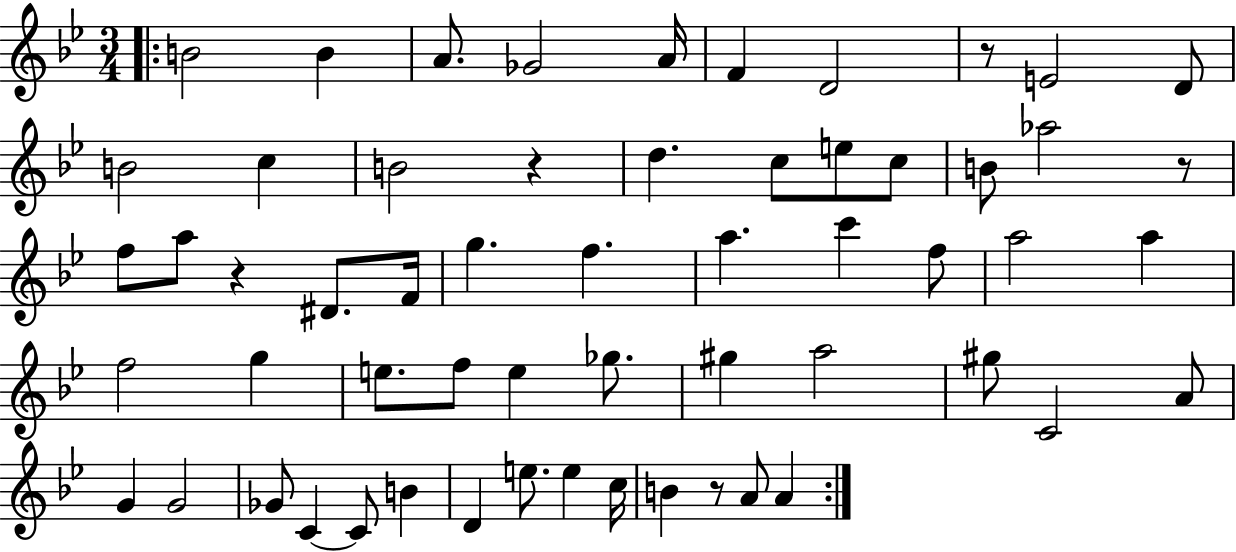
{
  \clef treble
  \numericTimeSignature
  \time 3/4
  \key bes \major
  \repeat volta 2 { \bar ".|:" b'2 b'4 | a'8. ges'2 a'16 | f'4 d'2 | r8 e'2 d'8 | \break b'2 c''4 | b'2 r4 | d''4. c''8 e''8 c''8 | b'8 aes''2 r8 | \break f''8 a''8 r4 dis'8. f'16 | g''4. f''4. | a''4. c'''4 f''8 | a''2 a''4 | \break f''2 g''4 | e''8. f''8 e''4 ges''8. | gis''4 a''2 | gis''8 c'2 a'8 | \break g'4 g'2 | ges'8 c'4~ c'8 b'4 | d'4 e''8. e''4 c''16 | b'4 r8 a'8 a'4 | \break }
}